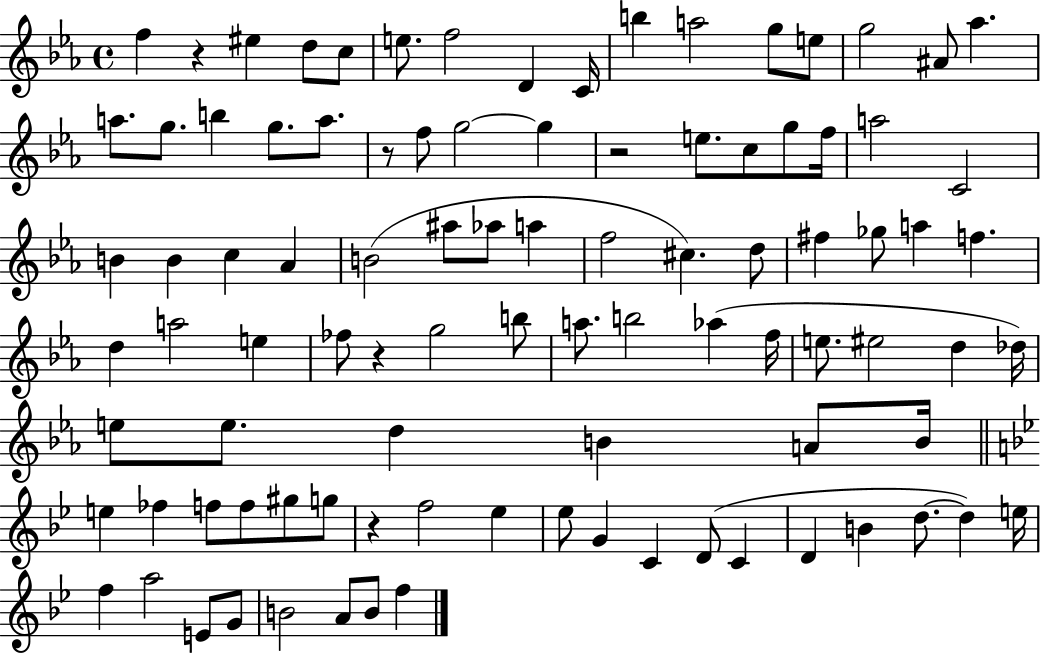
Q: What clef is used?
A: treble